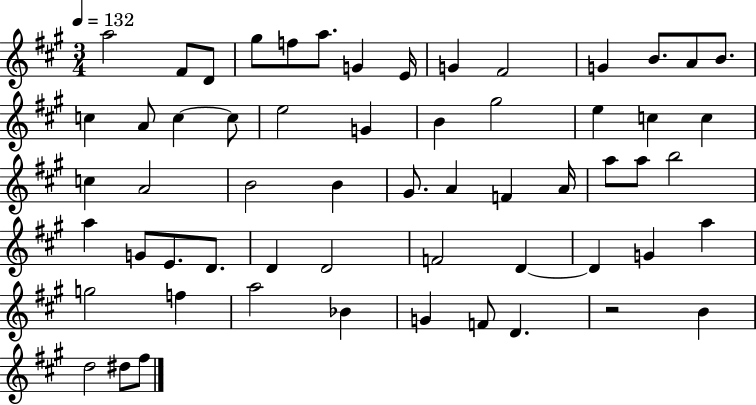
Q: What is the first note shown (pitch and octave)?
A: A5